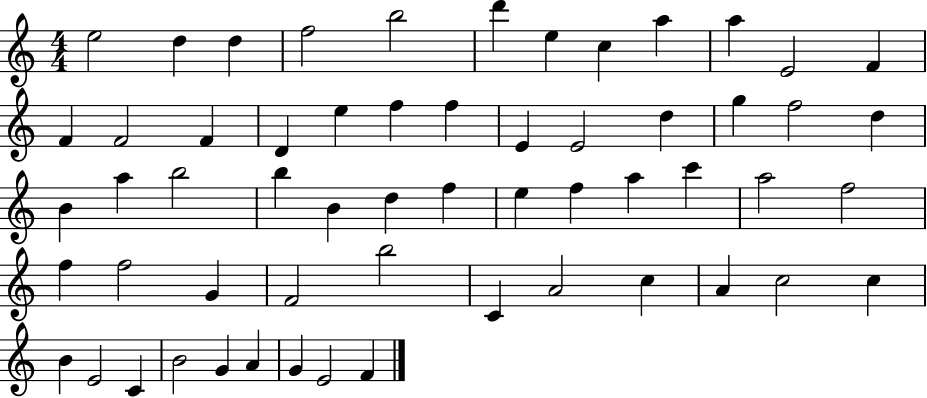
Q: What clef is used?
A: treble